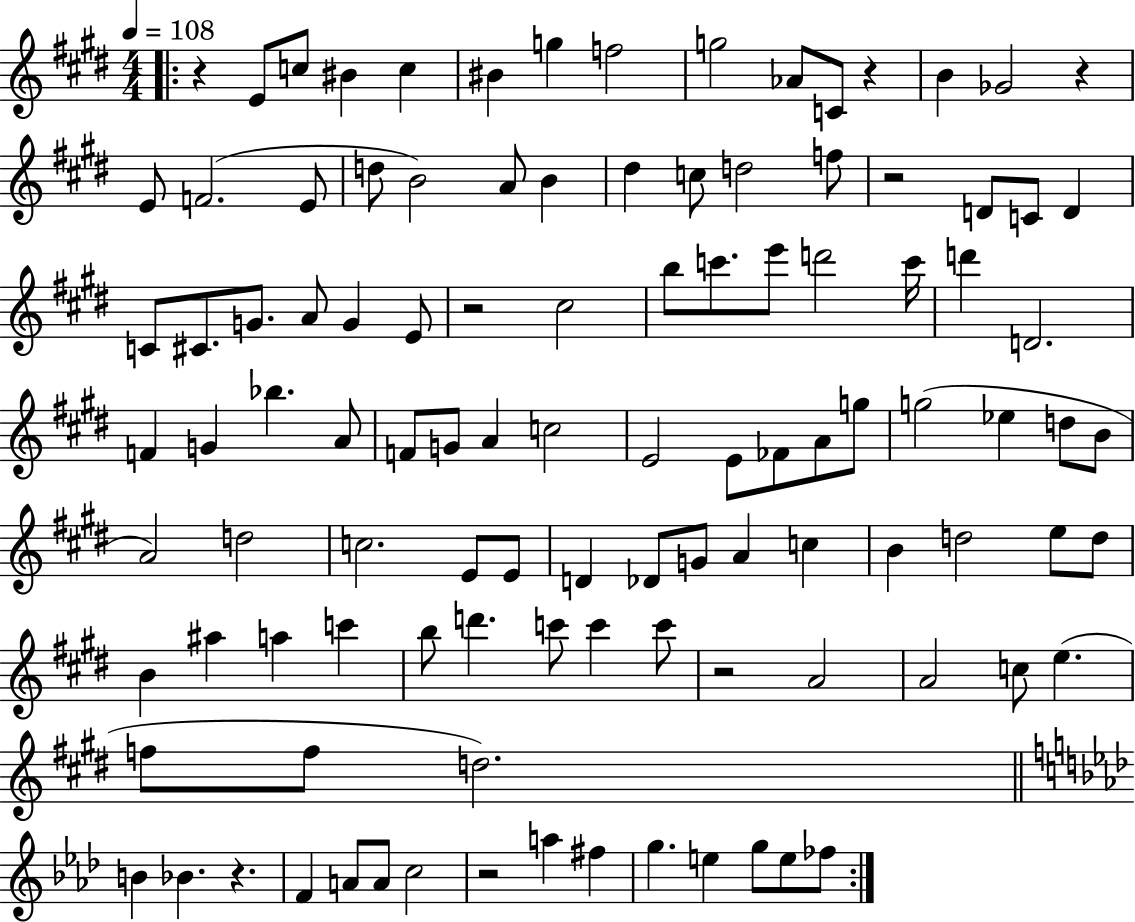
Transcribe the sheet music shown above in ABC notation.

X:1
T:
M:4/4
L:1/8
Q:1/4=108
K:E
|: z2 E =c ^B2 =c2 | ^B2 =g2 =f4 | =g4 _A =C z2 | B2 _G4 z2 |
E (=F6 E | =d B4) A B2 | d2 =c =d4 =f | z4 =D =C =D2 |
=C ^C3/2 =G3/2 A =G2 E | z4 c4 | b =c'3/2 e' =d'4 =c'/2 | =d'2 =D6 |
=F2 =G2 _b3 A | =F =G A2 =c4 | E4 E _F A =g | (=g4 _e2 =d B |
A4) =d4 | =c6 E E | =D2 _D =G A2 =c2 | B2 =d4 e =d |
B2 ^a2 =a2 =c'2 | b =d'3 =c' =c'2 =c' | z4 A4 | A4 =c (e3 |
=f =f =d6) ||
K:Ab
=B2 _B3 z3 | F2 =A =A c4 | z4 =a2 ^f2 | g3 =e2 g =e _f :|